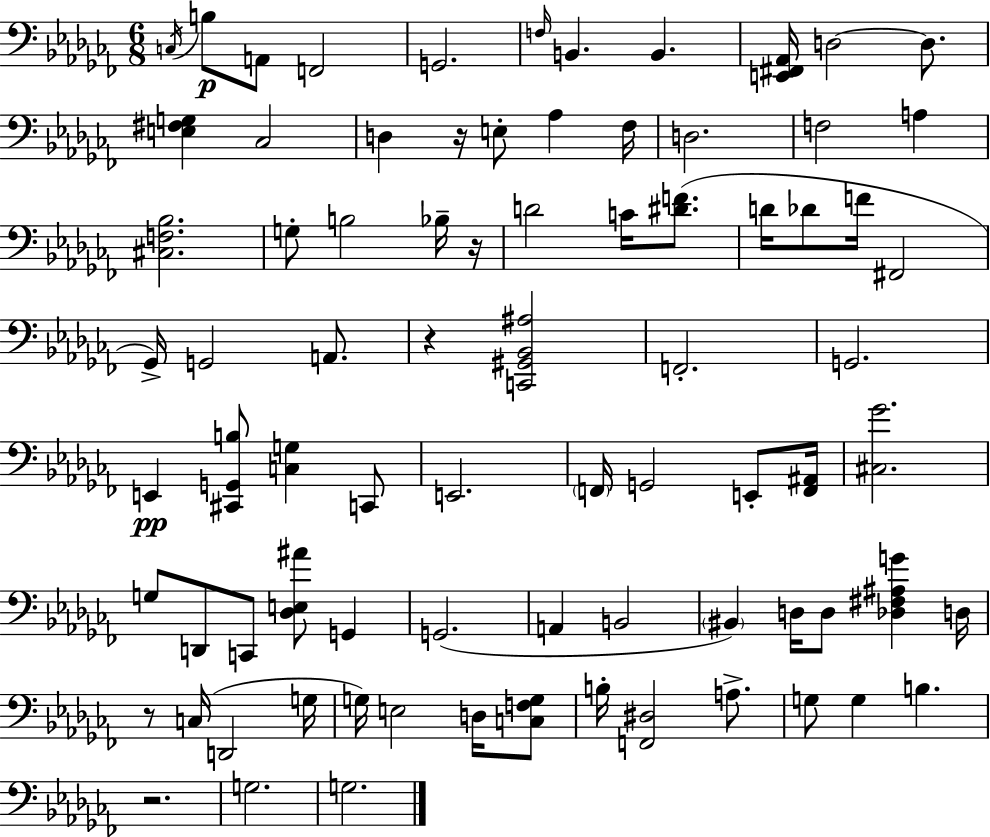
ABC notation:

X:1
T:
M:6/8
L:1/8
K:Abm clef=bass
{/=C,/2} !p!=B, =A,, =F,,4 | =G,,6 | {=F,/2} =B,,3 =B,,3 | [=E,,^F,,A,,]/2 =D,4- =D,3/2 |
[=E,^F,=G,]2 C,4 | =D,2 z/2 .=E, A,2 F,/2 | =D,6 | =F,4 =A,2 |
[^C,=F,B,]6 | .=G, =B,4 !tenuto!_B,/2 z/2 | =D4 =C/2 ([^D=F]3/2 | =D/2 _D =F/2 ^F,,4 |
!accent!G,,/2) =G,,4 =A,,3/2 | z2 [=C,,^G,,B,,^A,]4 | .=F,,6 | =G,,6 |
!pp!=E,,2 [^C,,=G,,=B,] [=C,=G,]2 =C,, | =E,,6 | =F,,/2 =G,,4 .=E,, [=F,,^A,,]/2 | [^C,G]6 |
=G, =D,, =C,, [_D,=E,^A] =G,,2 | (=G,,6 | =A,,2 =B,,4 | ^B,,2) =D,/2 =D, [_D,^F,^A,=G]2 =D,/2 |
z (=C,/2 =D,,4 =G,/2 | =G,/2) =E,4 =D,/2 [=C,=F,=G,] | .=B,/2 [=F,,^D,]4 !accent!=A,3/2 | =G, =G,2 =B,3 |
z6 | =G,6 | =G,6 |]